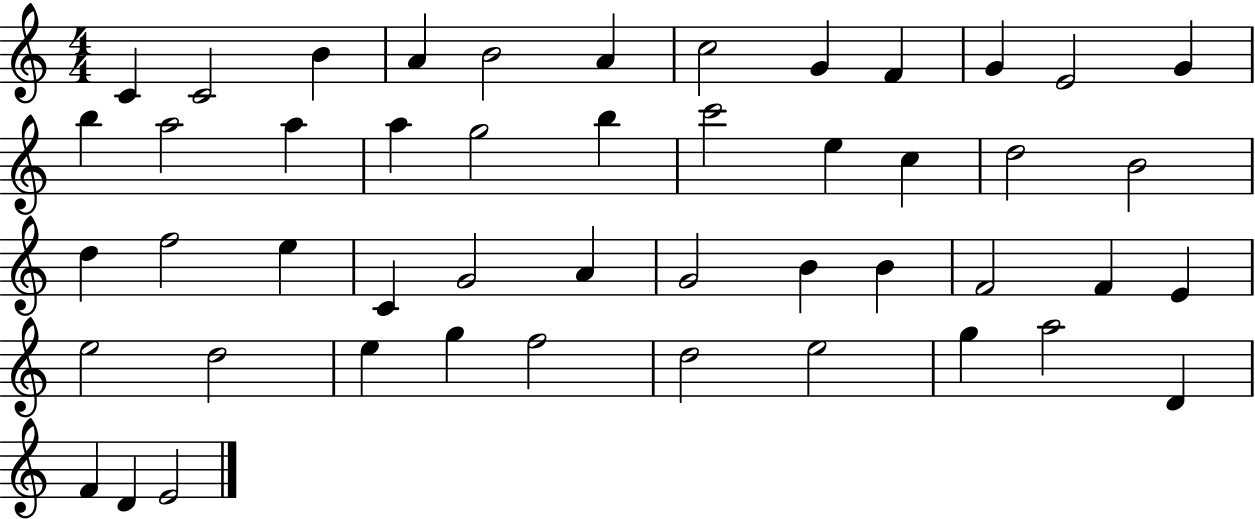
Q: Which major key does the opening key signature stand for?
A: C major